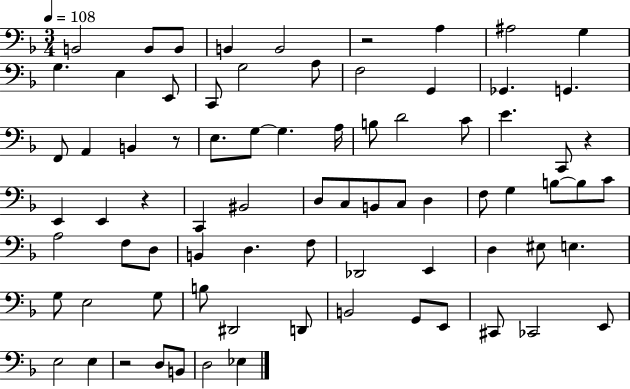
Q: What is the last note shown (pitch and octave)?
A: Eb3